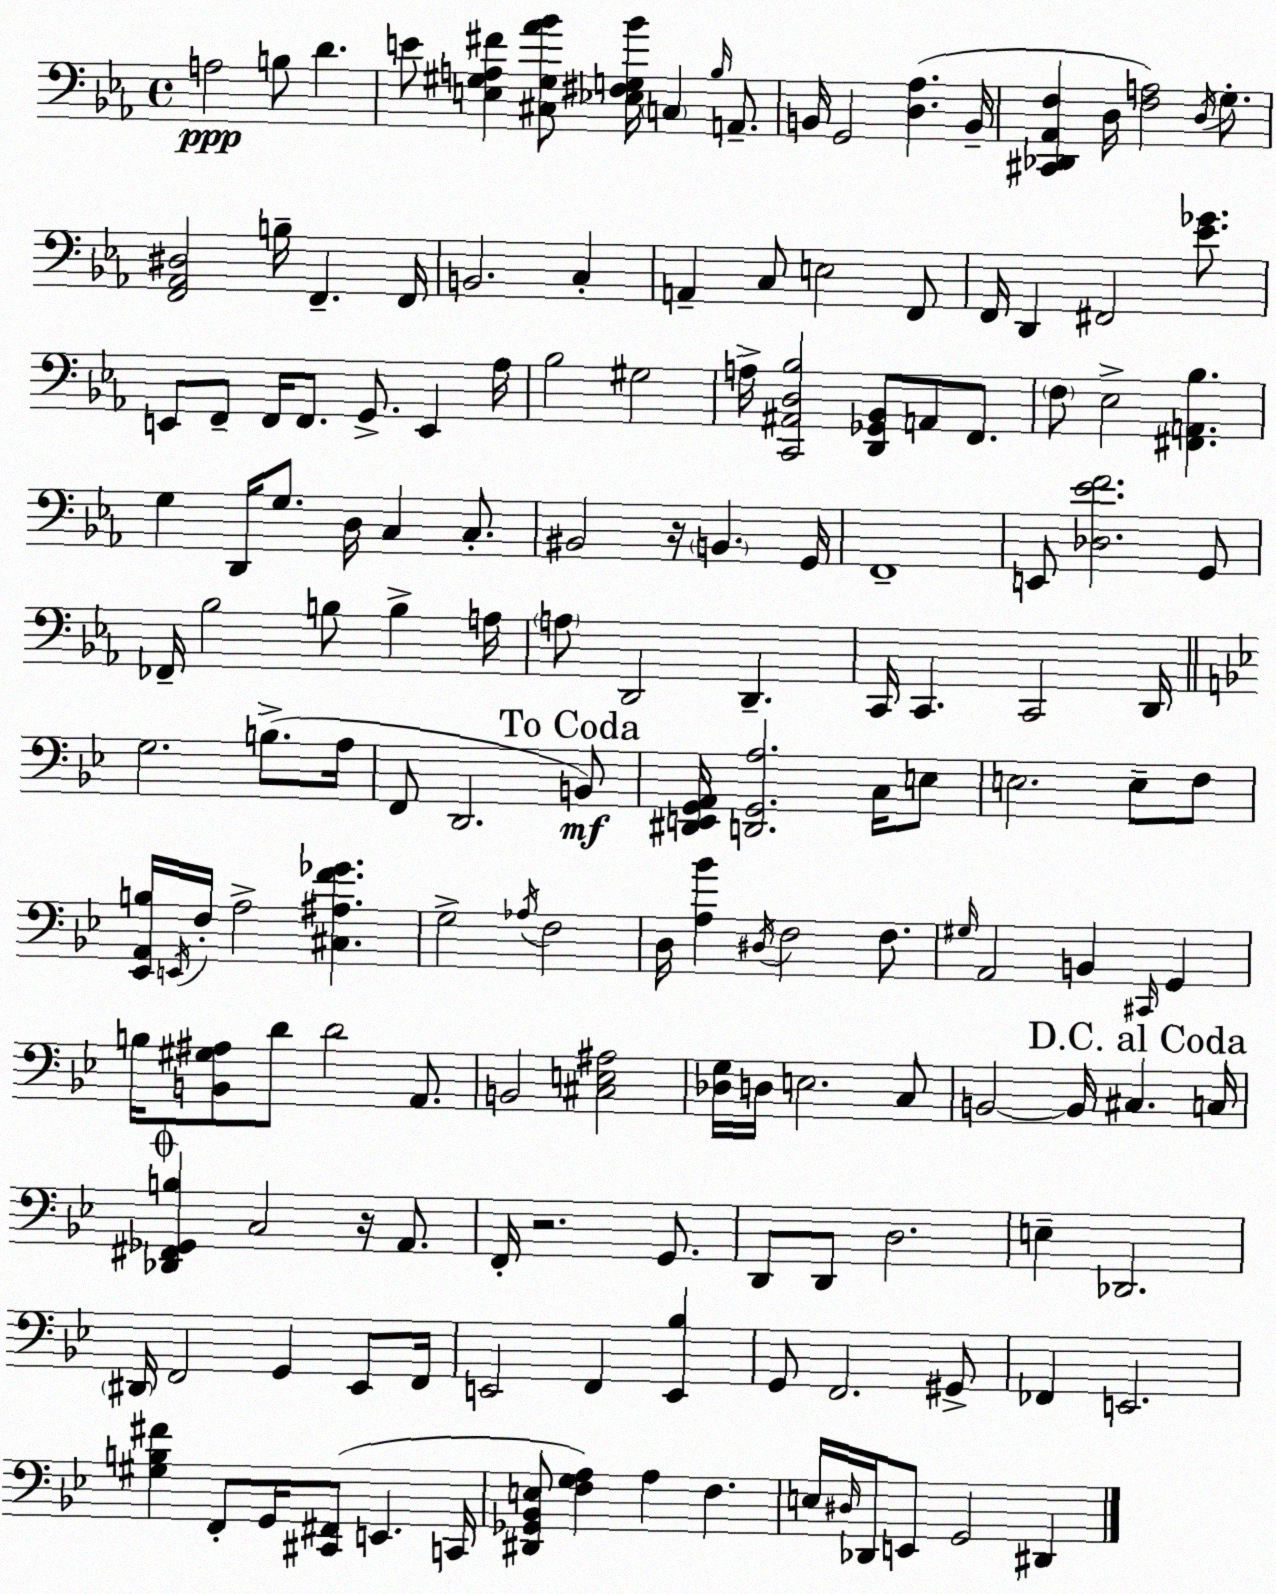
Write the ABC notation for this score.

X:1
T:
M:C
L:1/8
K:Eb clef=bass
!ppp!=A,4 =B, D3 | =E [=E,^G,=A,^F]2 [^C,^G,_AB] [_E,^F,=G,B]/2 =C,2 {B,/2} !tenuto!=A,,3/2 | =B,,/2 G,,4 ([D,A,]3 !tenuto!=B,,/2 | [^C,,_D,,A,,F,]2 =D,/2 [F,=A,]4) {/=D,/2} .G,3/2 |
[F,,A,,^D,]4 !tenuto!=B,/2 !tenuto!F,,3 F,,/2 | =B,,6 .C,2 | !tenuto!=A,,2 C, =E,4 F,, | F,,/2 D,,2 ^F,,4 [E_G]3/2 |
=E,, !tenuto!F,, F,,/2 F,,3/2 !accent!G,,3/2 =E,,2 A,/2 | B,4 ^G,4 | !accent!=A,/2 [C,,^A,,D,B,]4 [D,,_G,,B,,] =A,, F,,3/2 | F, !accent!E,4 [^F,,=A,,B,]3 |
G,2 D,,/2 G,3/2 D,/2 C,2 .C,3/2 | ^B,,4 z/2 =B,,3 G,,/2 | !tenuto!F,,8 | =E,, [_D,_EF]6 G,, |
!tenuto!_F,,/2 B,4 =B, !accent!=B,2 =A,/2 | =A, D,,4 !tenuto!D,,3 | C,,/2 C,,3 C,,4 D,,/2 ||
K:Bb clef=bass
G,6 (!accent!=B,3/2 A,/2 | F,, D,,6 !mf!=B,,) "^To Coda"| [^D,,=E,,G,,A,,]/2 [=D,,G,,A,]6 C,/2 =E, | =E,6 !tenuto!=E, F, |
[E,,A,,=B,]/2 {/=E,,/2} .F,/2 !accent!A,4 [^C,^A,F_G]3 | !accent!G,4 {/_A,/2} F,4 | D,/2 [A,B]2 {/^D,/2} F,4 F,3/2 | {^G,/2} A,,4 =B,,2 {^C,,/2} =G,,2 |
=B,/2 [=B,,^G,^A,] D D4 =A,,3/2 | =B,,4 [^C,=E,^A,]4 | [_D,G,]/2 =D,/2 =E,6 C, | =B,,4- =B,,/2 ^C,3 =C,/2 "^D.C. al Coda"|
!coda![_D,,^F,,_G,,=B,]2 C,4 z/2 A,,3/2 | .F,,/2 z6 G,,3/2 | D,, D,, D,6 | !tenuto!=E,2 _D,,6 |
^D,,/2 F,,4 G,,2 E,, F,,/2 | =E,,4 F,,2 [=E,,B,]2 | G,, F,,6 !accent!^G,, | _F,,2 =E,,6 |
[^G,=B,^F]2 .=F,, =G,,/2 ([^C,,^F,,] =E,,3 =C,,/2 | [^D,,_G,,B,,=E,] [F,=G,A,]2) A,2 F,3 | =E,/2 {^D,/2} _D,,/2 =E,, G,,4 ^D,,2 |]